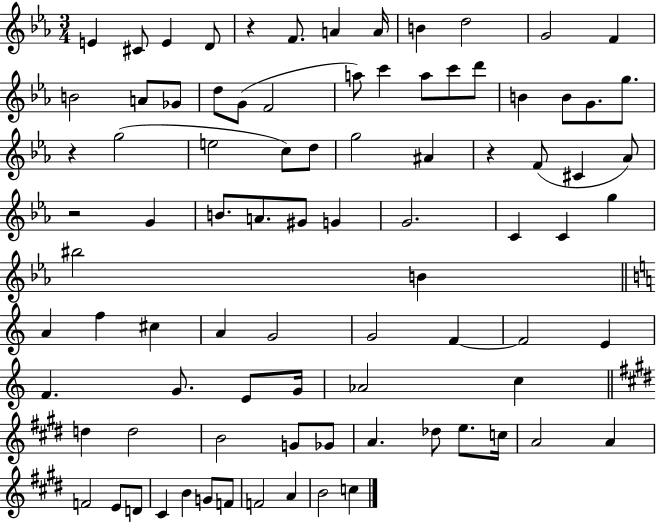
X:1
T:
M:3/4
L:1/8
K:Eb
=E2 ^C =E2 D | z2 F3/2 =A2 =A/2 | =B2 d4 | G4 F2 |
=B4 =A _G | d (G F4 | =a) c'2 =a c' d' | =B2 =B G3/2 g3/2 |
z2 (g4 | =e4 c) d | g4 ^A2 | z2 (F ^C2 A) |
z4 G2 | =B3/2 =A3/2 ^G =G2 | G6 | C2 C2 g2 |
^b4 =B2 ||
K:Am
A2 f2 ^c2 | A2 G4 | G4 F2- | F4 E2 |
F3 G3/2 E G/2 | _A4 c2 ||
K:E
=d2 =d4 | B4 =G _G | A3 _d e3/2 =c/2 | A4 A2 |
=F4 E =D | C2 B2 =G =F | =F4 A2 | B4 =c2 |]